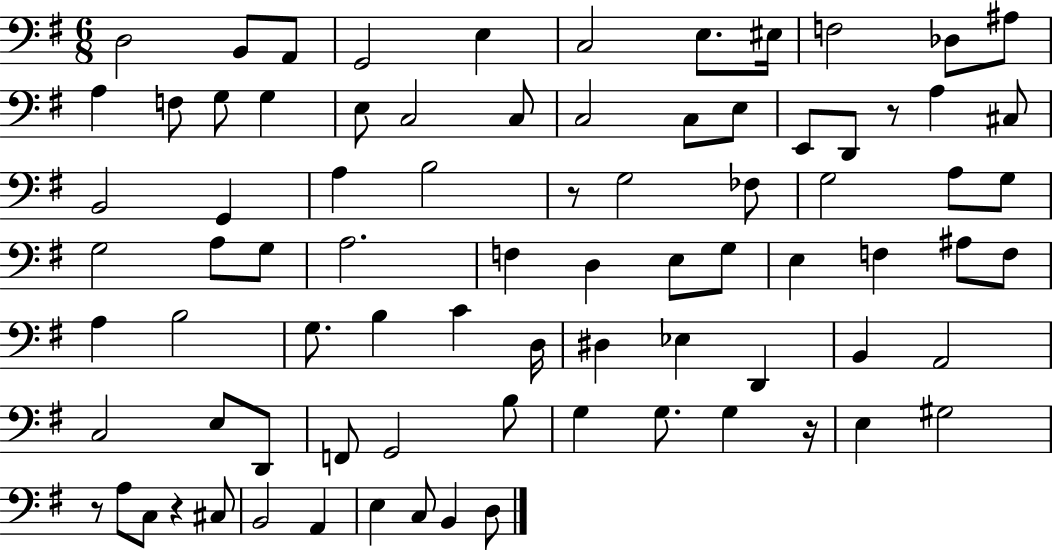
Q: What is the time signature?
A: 6/8